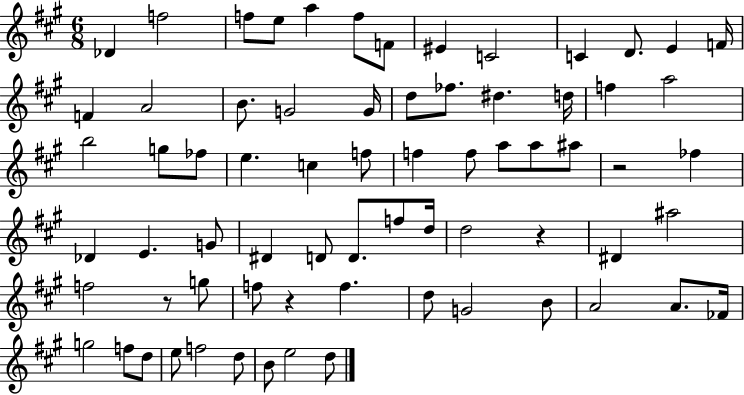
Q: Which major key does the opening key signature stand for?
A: A major